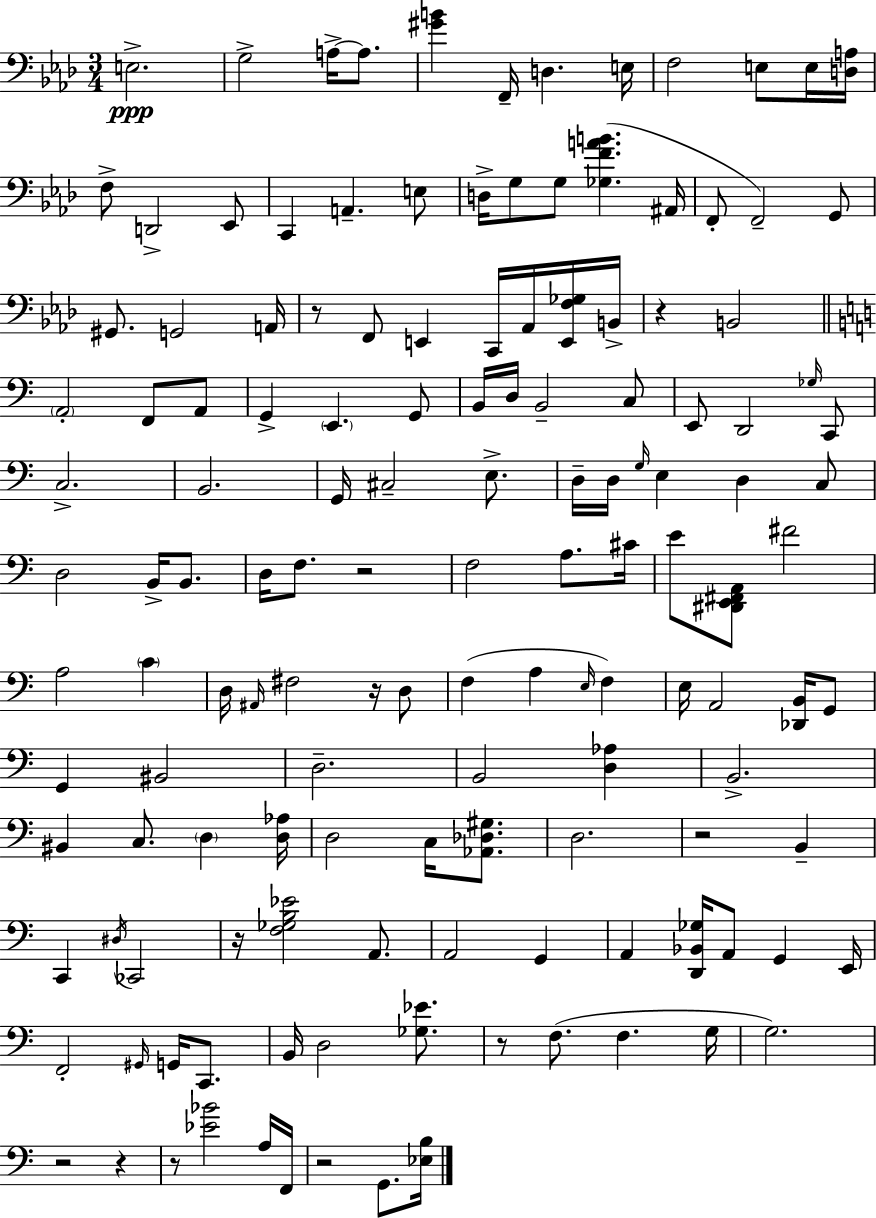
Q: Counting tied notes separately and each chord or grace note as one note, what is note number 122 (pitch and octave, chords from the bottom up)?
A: F3